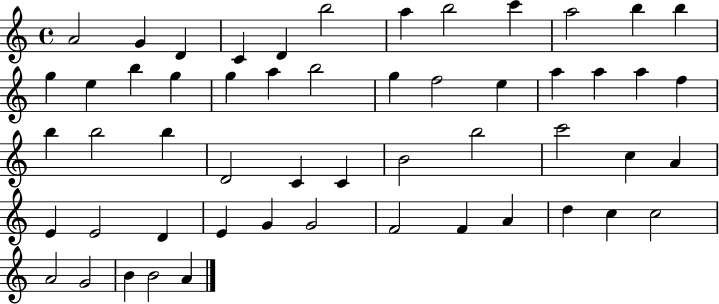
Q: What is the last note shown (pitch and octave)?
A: A4